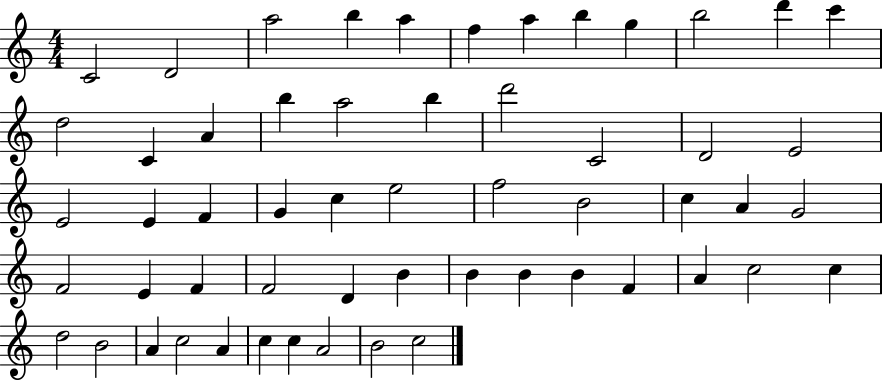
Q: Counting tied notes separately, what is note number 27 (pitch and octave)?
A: C5